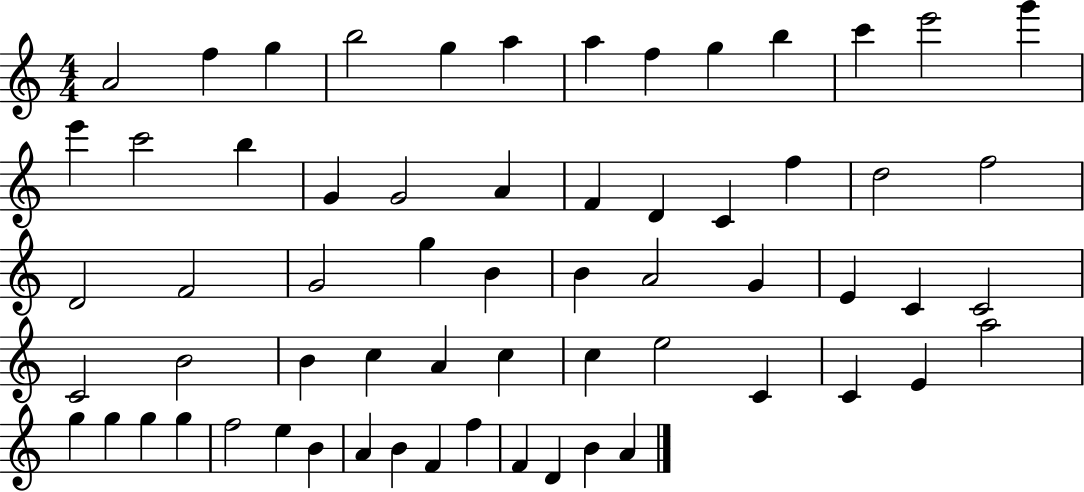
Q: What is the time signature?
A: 4/4